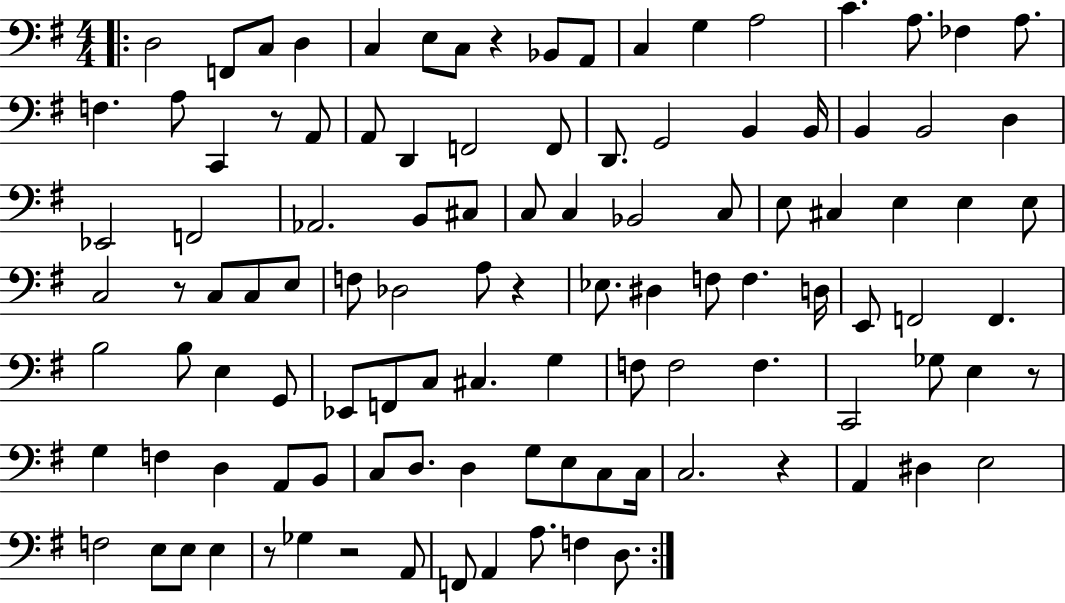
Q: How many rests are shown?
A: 8